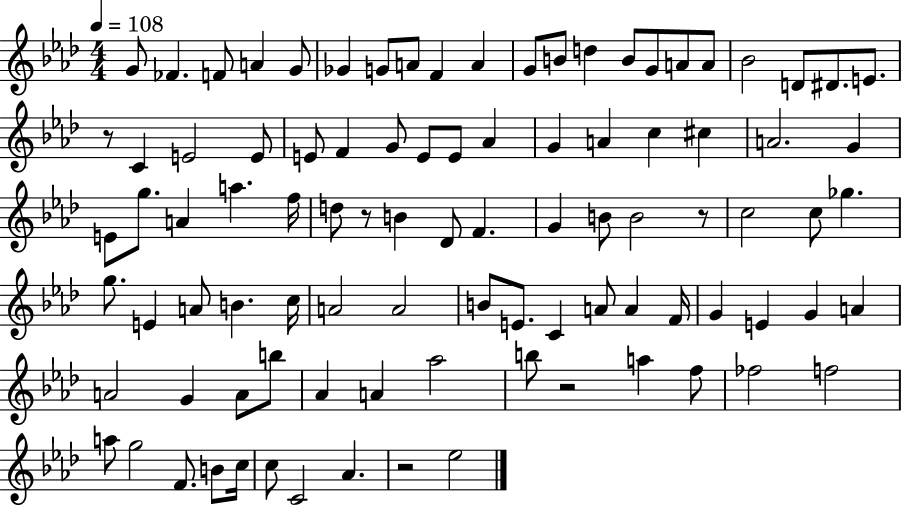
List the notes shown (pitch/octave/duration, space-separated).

G4/e Fb4/q. F4/e A4/q G4/e Gb4/q G4/e A4/e F4/q A4/q G4/e B4/e D5/q B4/e G4/e A4/e A4/e Bb4/h D4/e D#4/e. E4/e. R/e C4/q E4/h E4/e E4/e F4/q G4/e E4/e E4/e Ab4/q G4/q A4/q C5/q C#5/q A4/h. G4/q E4/e G5/e. A4/q A5/q. F5/s D5/e R/e B4/q Db4/e F4/q. G4/q B4/e B4/h R/e C5/h C5/e Gb5/q. G5/e. E4/q A4/e B4/q. C5/s A4/h A4/h B4/e E4/e. C4/q A4/e A4/q F4/s G4/q E4/q G4/q A4/q A4/h G4/q A4/e B5/e Ab4/q A4/q Ab5/h B5/e R/h A5/q F5/e Fb5/h F5/h A5/e G5/h F4/e. B4/e C5/s C5/e C4/h Ab4/q. R/h Eb5/h